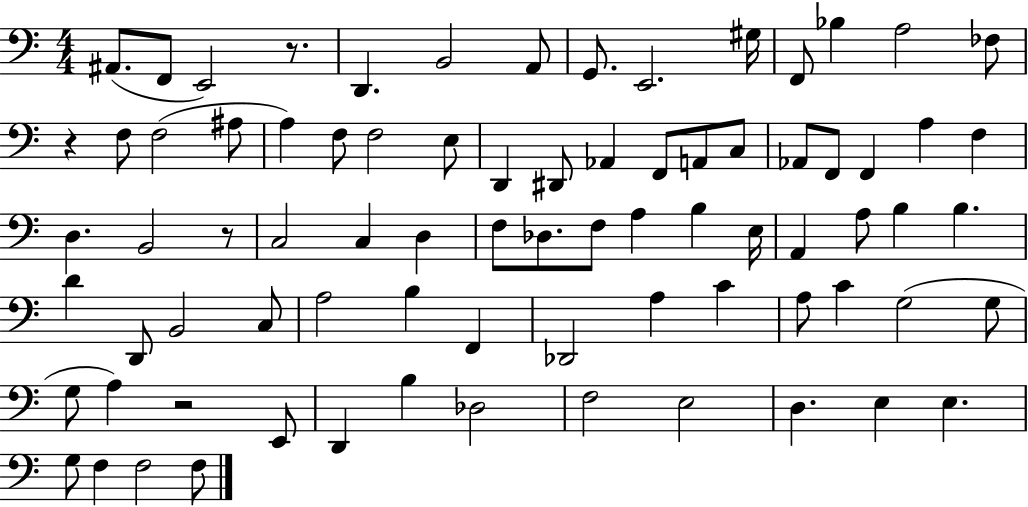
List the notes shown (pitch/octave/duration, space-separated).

A#2/e. F2/e E2/h R/e. D2/q. B2/h A2/e G2/e. E2/h. G#3/s F2/e Bb3/q A3/h Fb3/e R/q F3/e F3/h A#3/e A3/q F3/e F3/h E3/e D2/q D#2/e Ab2/q F2/e A2/e C3/e Ab2/e F2/e F2/q A3/q F3/q D3/q. B2/h R/e C3/h C3/q D3/q F3/e Db3/e. F3/e A3/q B3/q E3/s A2/q A3/e B3/q B3/q. D4/q D2/e B2/h C3/e A3/h B3/q F2/q Db2/h A3/q C4/q A3/e C4/q G3/h G3/e G3/e A3/q R/h E2/e D2/q B3/q Db3/h F3/h E3/h D3/q. E3/q E3/q. G3/e F3/q F3/h F3/e